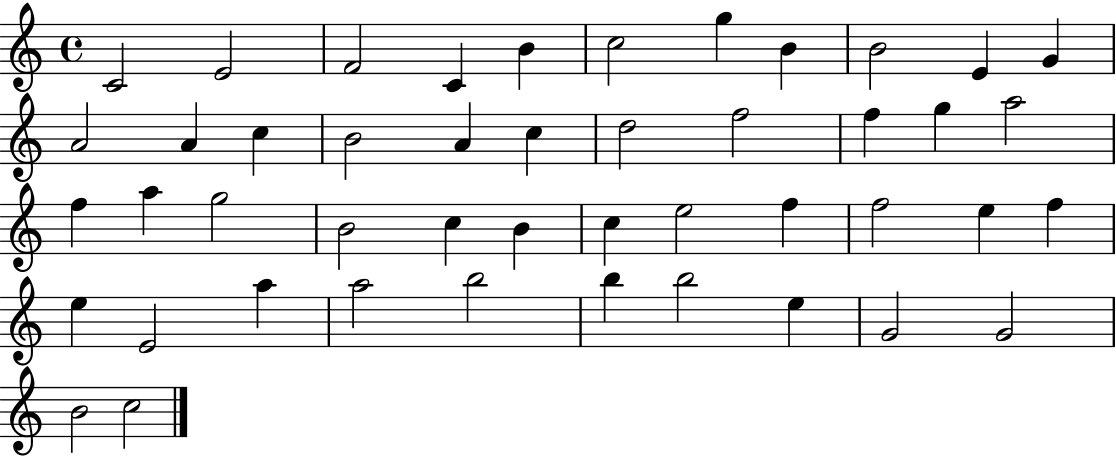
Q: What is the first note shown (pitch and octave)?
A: C4